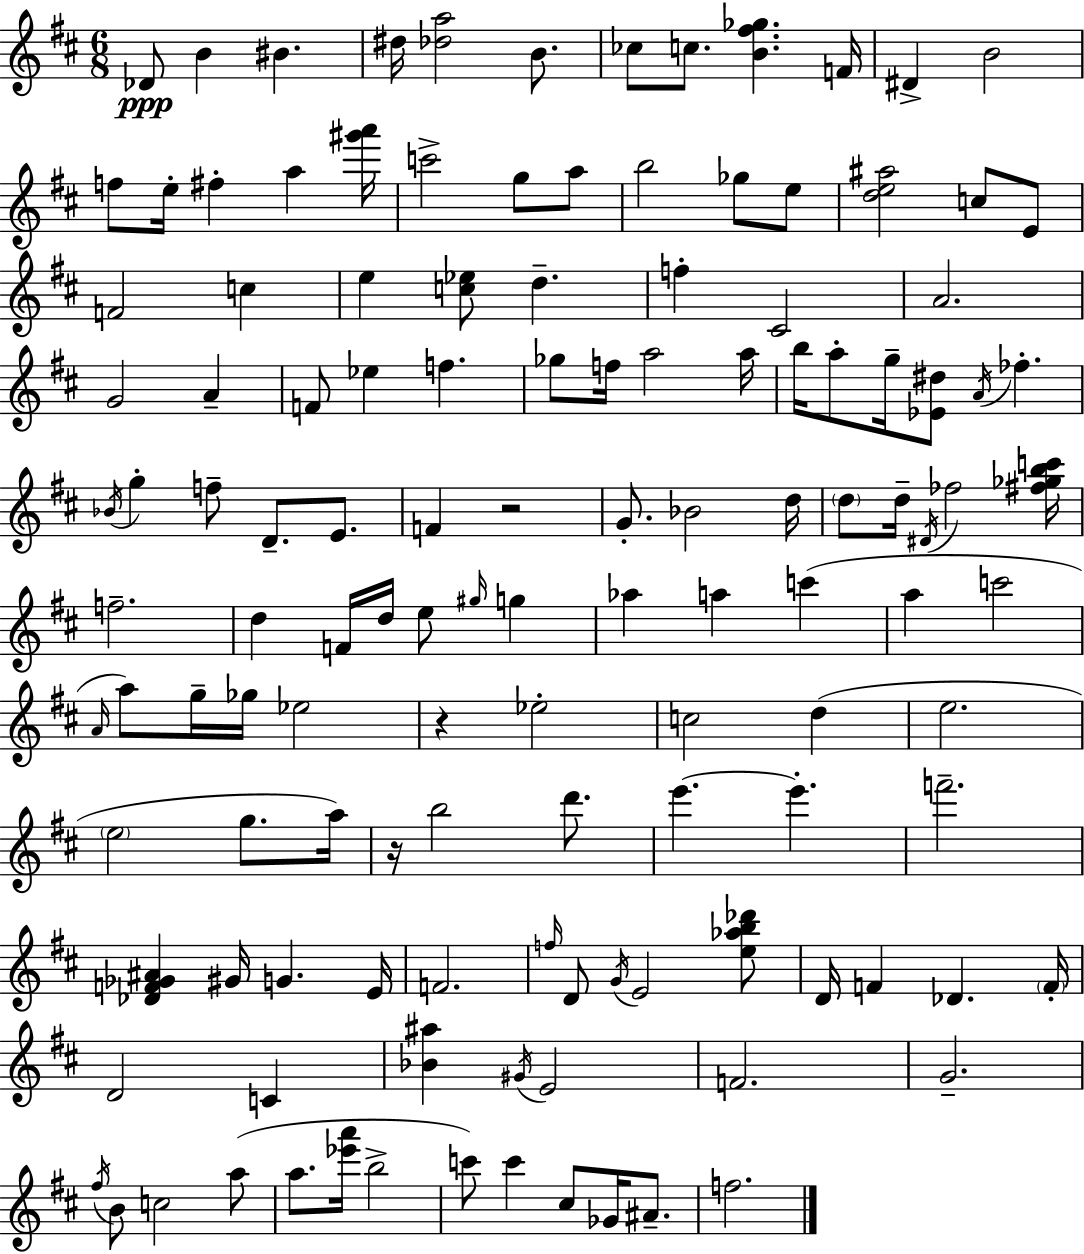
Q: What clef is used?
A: treble